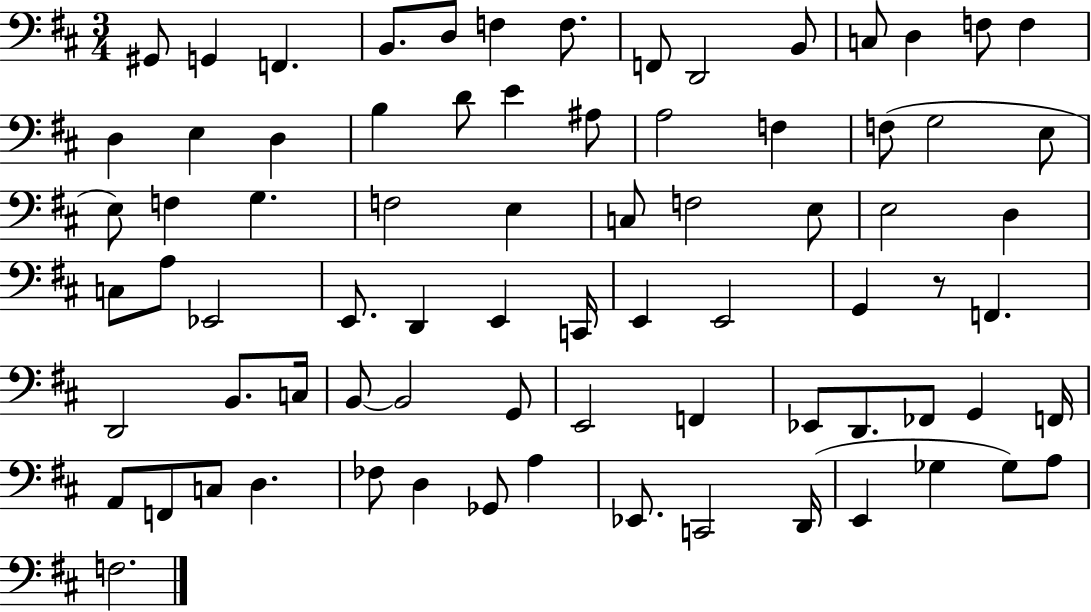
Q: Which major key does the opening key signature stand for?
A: D major